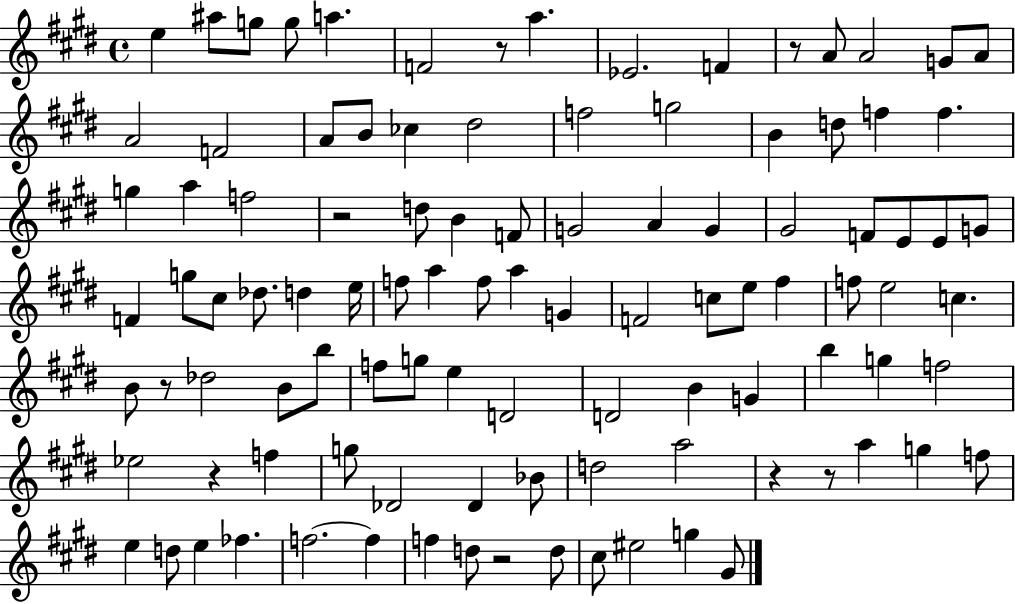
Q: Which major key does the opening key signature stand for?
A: E major